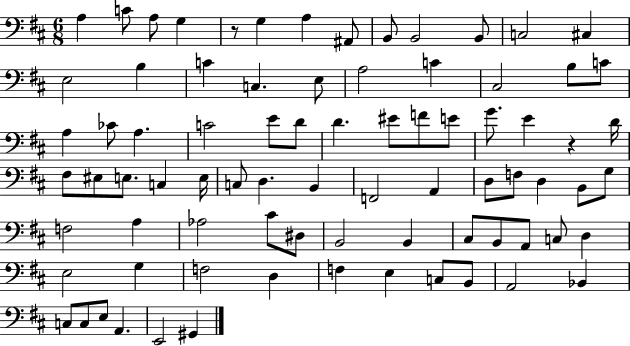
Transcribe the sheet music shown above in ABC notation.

X:1
T:
M:6/8
L:1/8
K:D clef=bass
A,2 =C A, G,2 | z G,2 A,2 ^A,, | B,, B,,4 B,, | =C,4 ^C,2 |
E,4 B,2 | =C2 =C,3 E, | A,4 =C2 | C,4 B, =C |
A,2 _C A,3 | =C4 E D | D3 ^E =F =E | G3/2 E2 z2 D/2 |
F, ^E, =E,3/2 =C,2 =E,/2 | =C, D,3 B,,2 | =F,,4 A,,2 | D, =F, D,2 B,, G, |
=F,4 A,2 | _A,4 C ^D, | B,,4 B,,2 | C, B,, A,, =C, D,2 |
E,4 G,2 | =F,4 D,2 | =F,2 E,2 =C, B,, | A,,4 _B,,2 |
=C, =C, E, A,,3 | E,,4 ^G,,2 |]